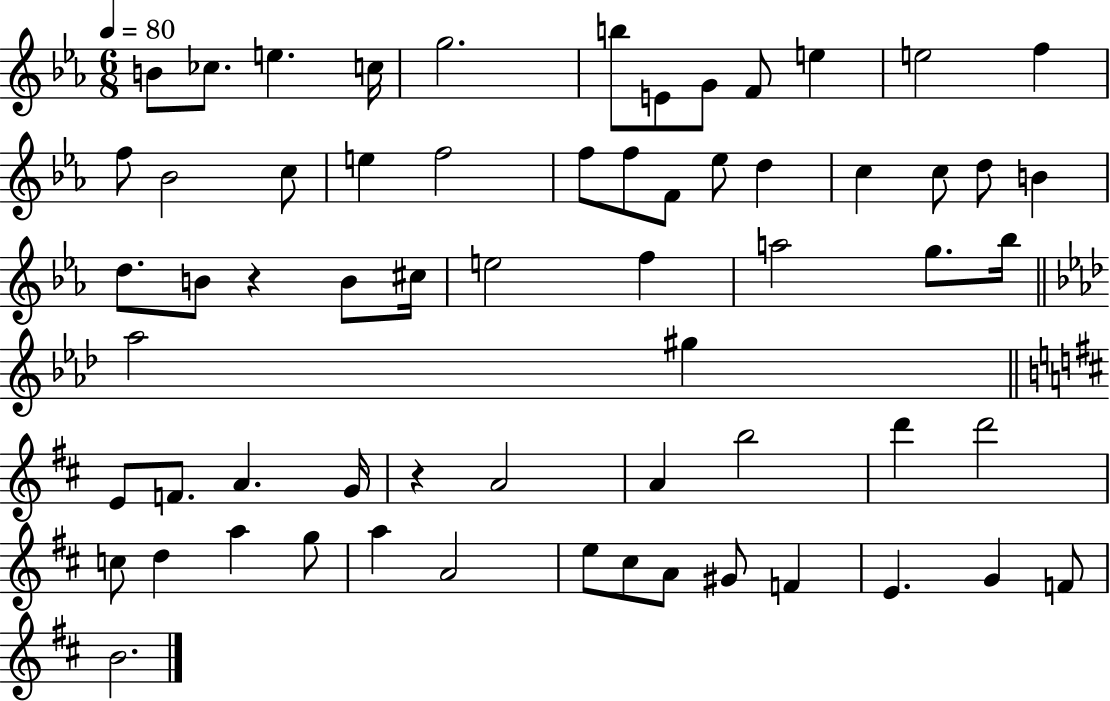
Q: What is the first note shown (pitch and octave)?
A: B4